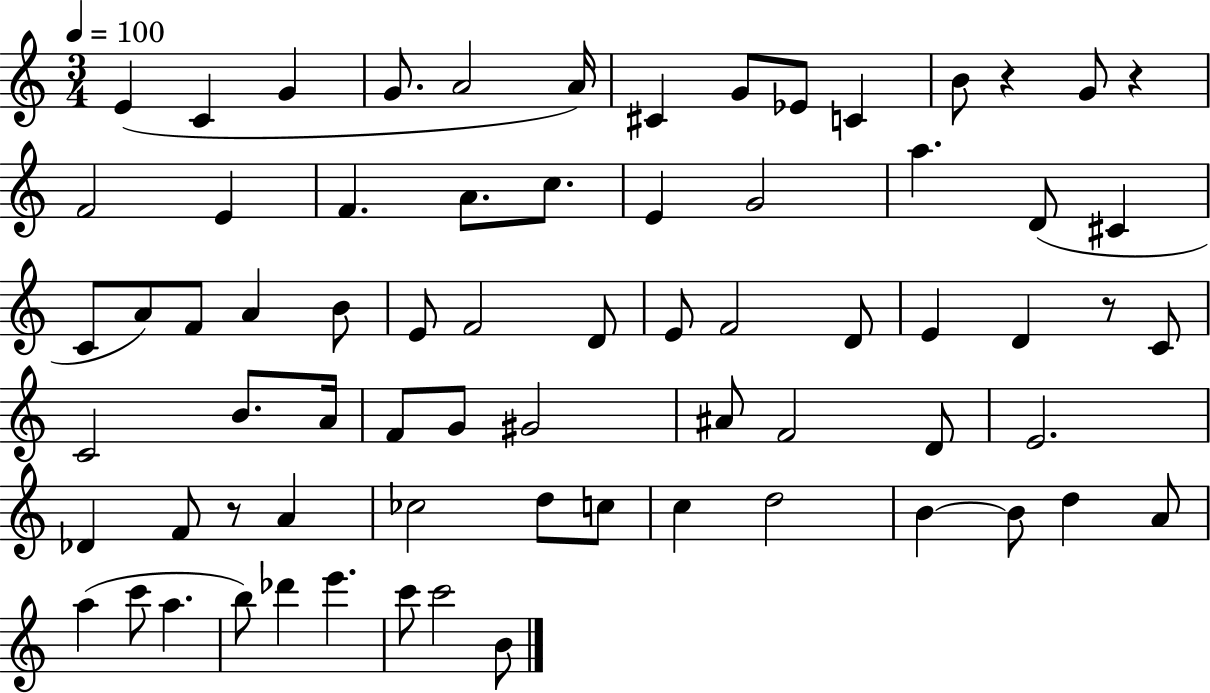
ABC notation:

X:1
T:
M:3/4
L:1/8
Q:1/4=100
K:C
(E2 C2 G2 | G3/2 A4 A/2) | ^C2 G _E =C2 | B z2 G z2 |
F4 E2 | F3 A3/2 c3/2 | E2 G4 | a3 (D ^C2 |
C A) F A2 B | E F4 D | E F4 D | E2 D2 z C |
C4 B3/2 A/2 | F G ^G4 | ^A F4 D | E6 |
_D2 F z A2 | _c4 d =c | c2 d4 | B2- B d2 A |
(a2 c' a3 | b) _d'2 e'3 | c' c'4 B |]